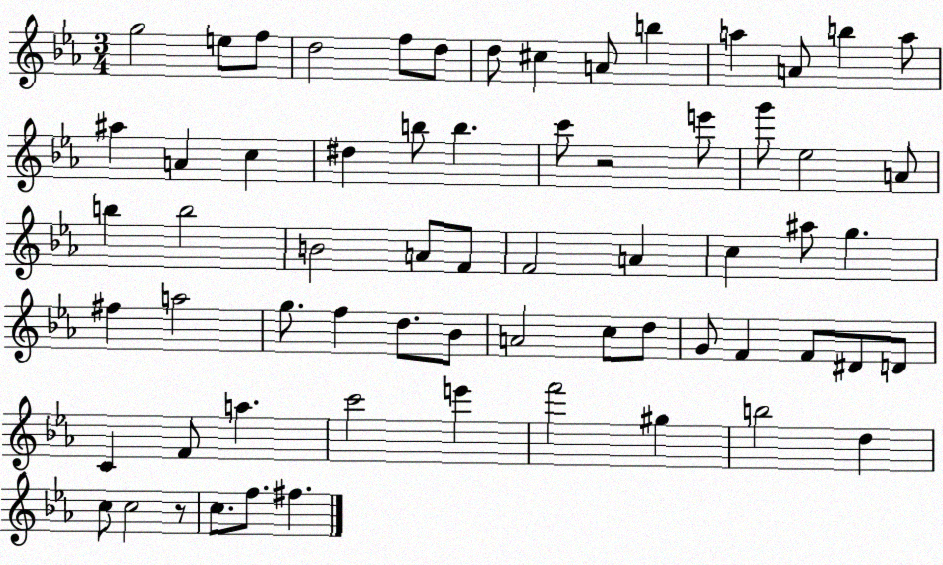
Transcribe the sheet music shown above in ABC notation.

X:1
T:
M:3/4
L:1/8
K:Eb
g4 =e f | d4 f d | d ^c2 =A =b2 | =a2 =A =b2 =a |
^a2 =A2 c2 | ^d2 =b =b3 | c' z4 =e' | g' e4 =A |
=b2 =b4 | =B4 =A F | F4 =A2 | c2 ^a g3 |
^f2 =a4 | g3/2 f2 d3/2 B | =A4 c d | G F2 F ^D =D |
C2 F =a3 | c'4 =e'2 | f'4 ^g2 | =b4 d2 |
c c4 z | c3/2 f3/2 ^f3 |]